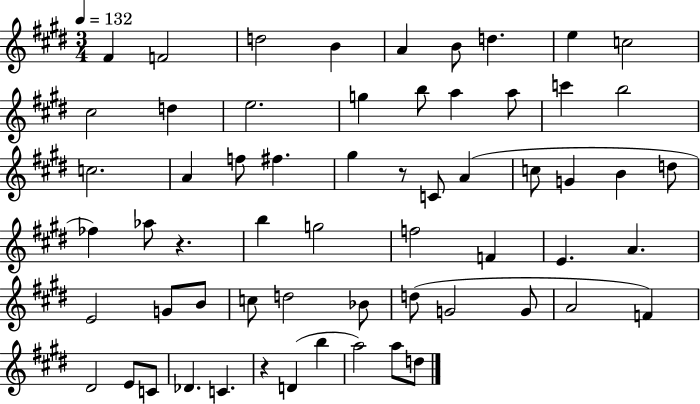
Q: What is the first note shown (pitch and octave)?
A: F#4